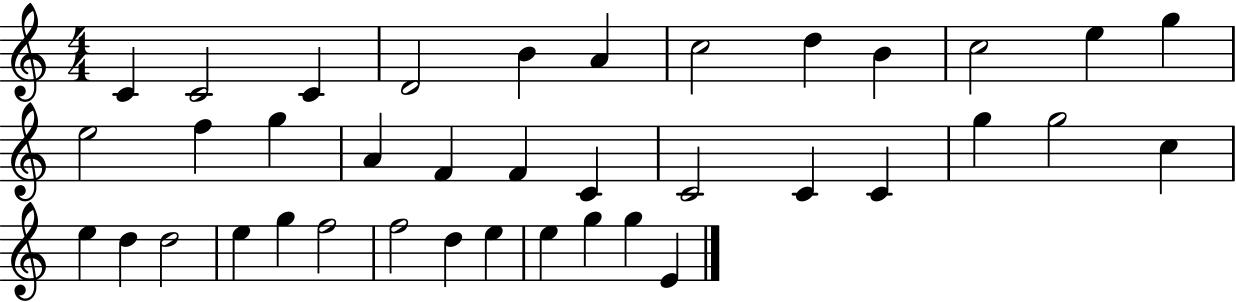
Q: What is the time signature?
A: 4/4